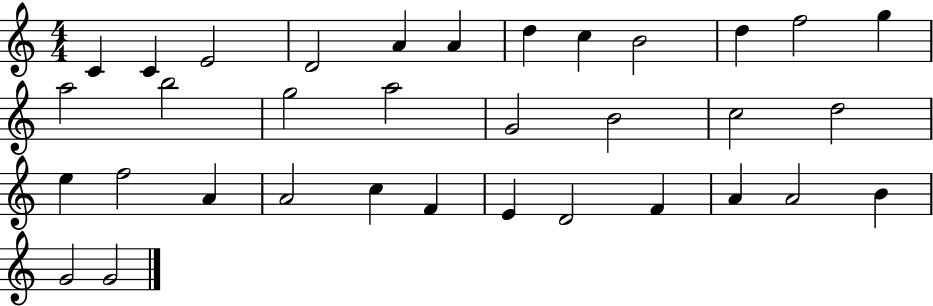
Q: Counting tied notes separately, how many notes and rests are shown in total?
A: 34